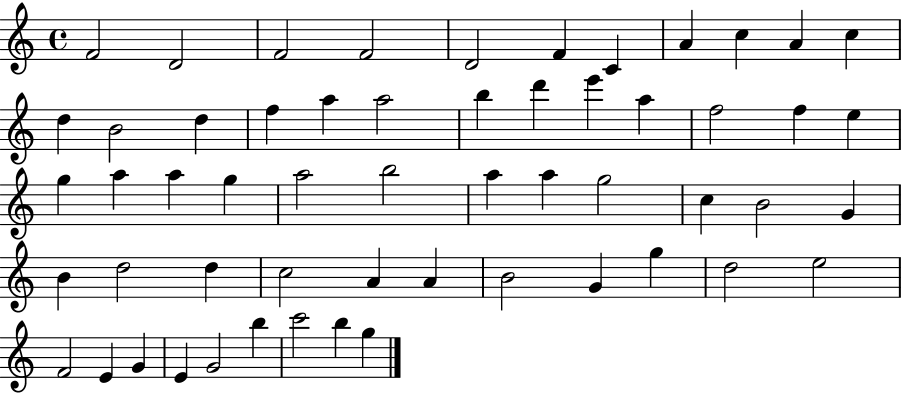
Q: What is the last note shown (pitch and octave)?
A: G5